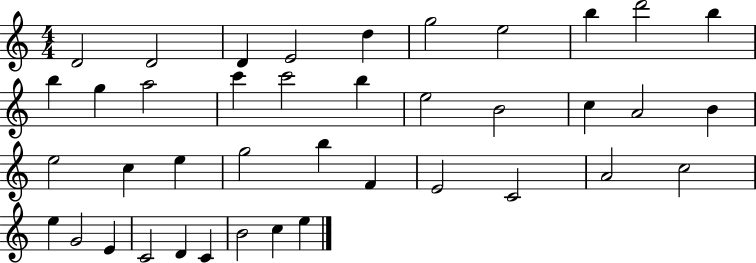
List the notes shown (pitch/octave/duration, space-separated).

D4/h D4/h D4/q E4/h D5/q G5/h E5/h B5/q D6/h B5/q B5/q G5/q A5/h C6/q C6/h B5/q E5/h B4/h C5/q A4/h B4/q E5/h C5/q E5/q G5/h B5/q F4/q E4/h C4/h A4/h C5/h E5/q G4/h E4/q C4/h D4/q C4/q B4/h C5/q E5/q